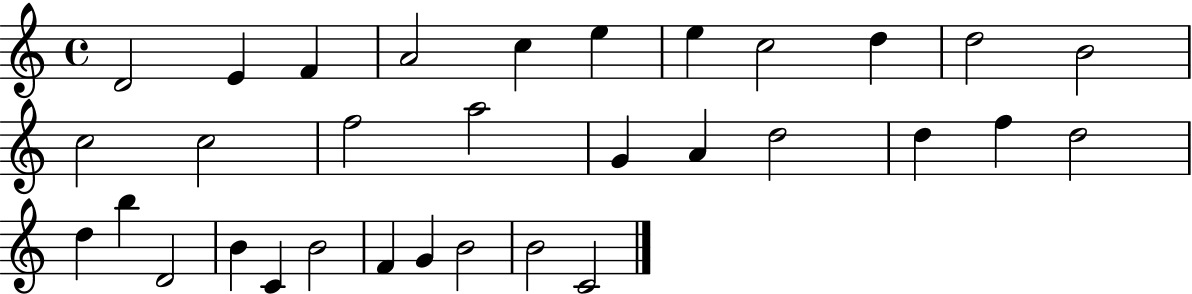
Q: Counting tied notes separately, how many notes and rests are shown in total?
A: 32